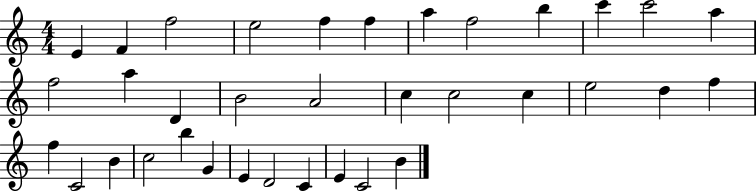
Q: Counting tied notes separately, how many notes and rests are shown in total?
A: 35